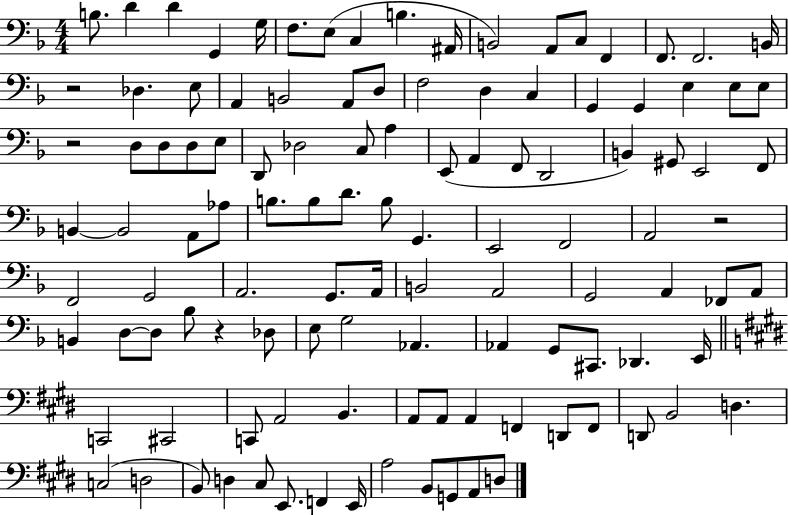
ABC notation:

X:1
T:
M:4/4
L:1/8
K:F clef=bass
=B,3/2 D2 D2 G,,2 G,/2 | F,3/2 (E, C,2 =B,3 ^A,,/2 | =B,,4) A,, C, F,,2 | F,,3/2 F,,6 =B,,/2 |
z4 _D,3 E, | A,,2 =B,,4 A,, D, | F,4 D,2 C,2 | G,,2 G,,2 E,2 E, E, |
z4 D, D, D, E, | D,, _D,4 C, A,2 | (E,, A,,2 F,, D,,4 | =B,,2) ^G,, E,,4 F,, |
=B,,2- =B,,4 A,, _A, | =B,3/2 =B, D3/2 =B, G,,3 | E,,4 F,,4 | A,,4 z4 |
F,,4 G,,4 | A,,6 G,,3/2 A,,/2 | =B,,4 A,,4 | G,,4 A,,2 _F,, A,, |
=B,,2 D,- D, _B, z2 _D, | E, G,4 _A,,3 | _A,,2 G,, ^C,,3/2 _D,,3 E,,/2 ||
K:E clef=bass
=C,,4 ^C,,4 | =C,, A,,4 B,,3 | A,, A,, A,,2 =F,,2 =D,, =F,, | =D,, B,,4 =D,3 |
(=C,4 =D,4 | B,,) =D,2 C, E,,3/2 =F,,2 E,,/2 | A,4 B,, =G,, A,, =D, |]